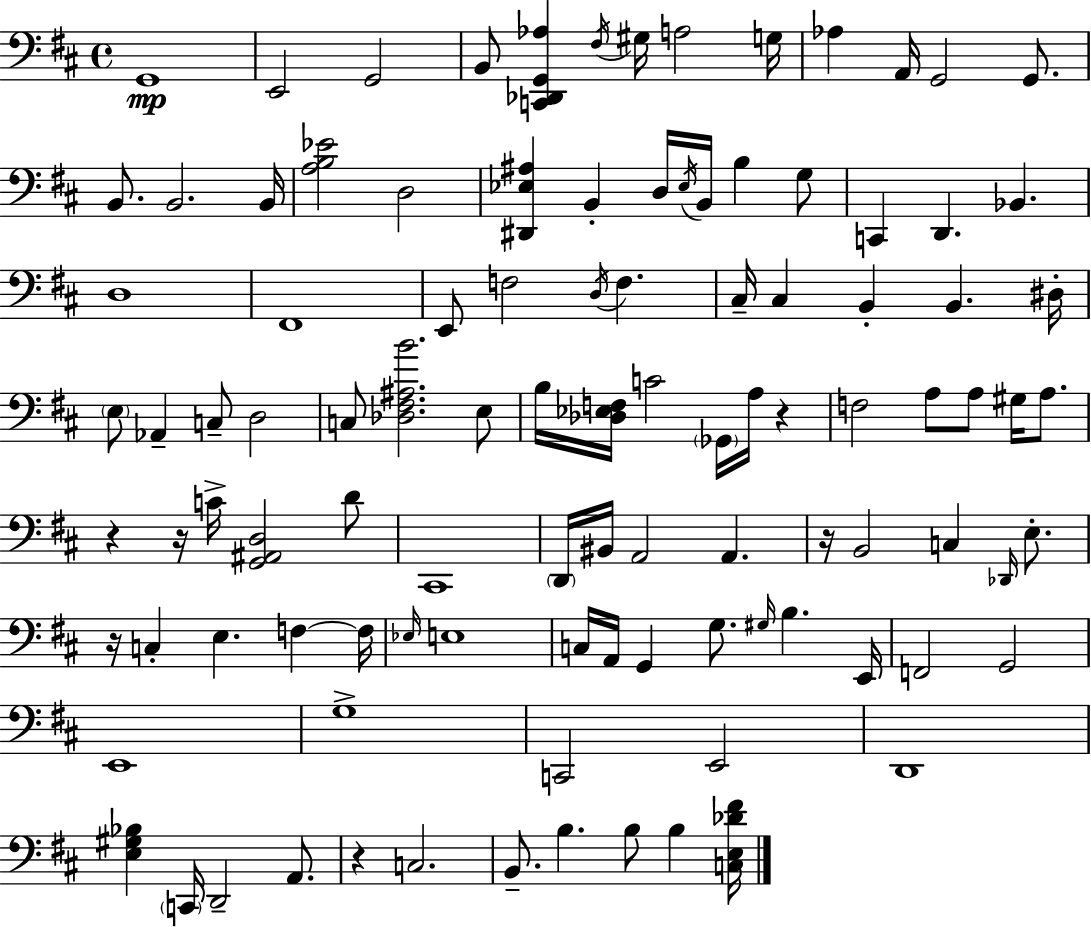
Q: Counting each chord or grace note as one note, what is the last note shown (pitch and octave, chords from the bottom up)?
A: [C3,E3,Db4,F#4]